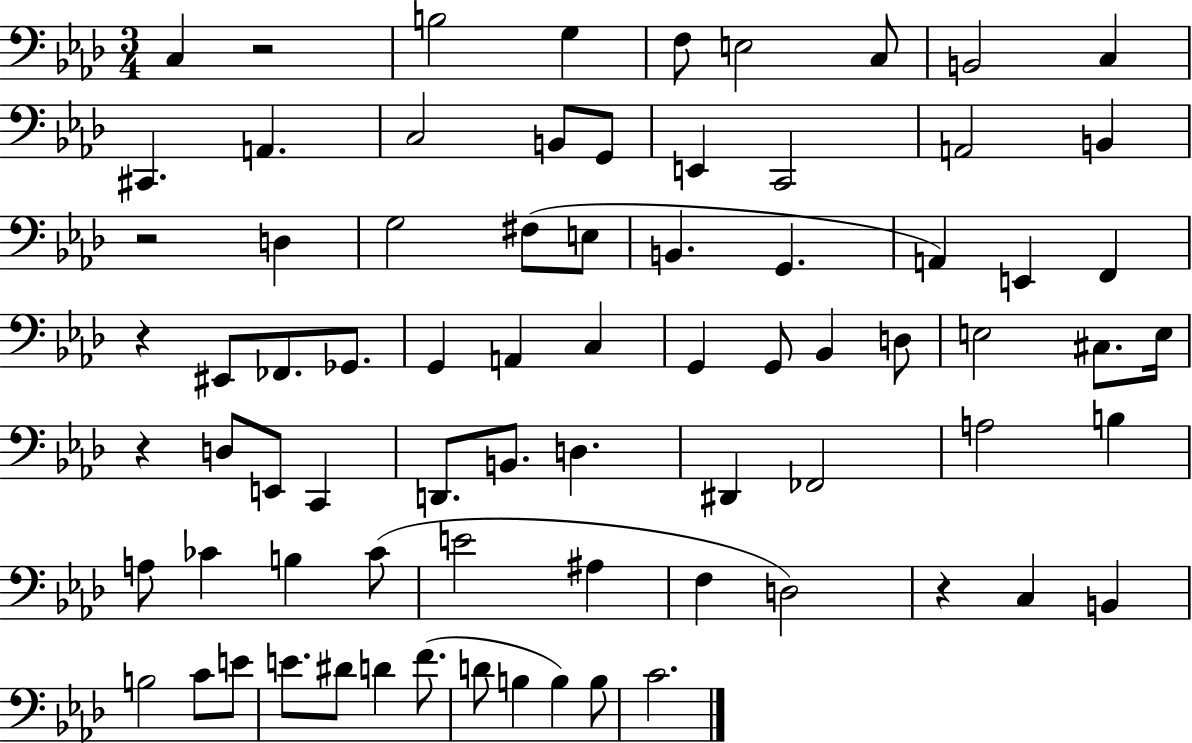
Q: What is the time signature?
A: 3/4